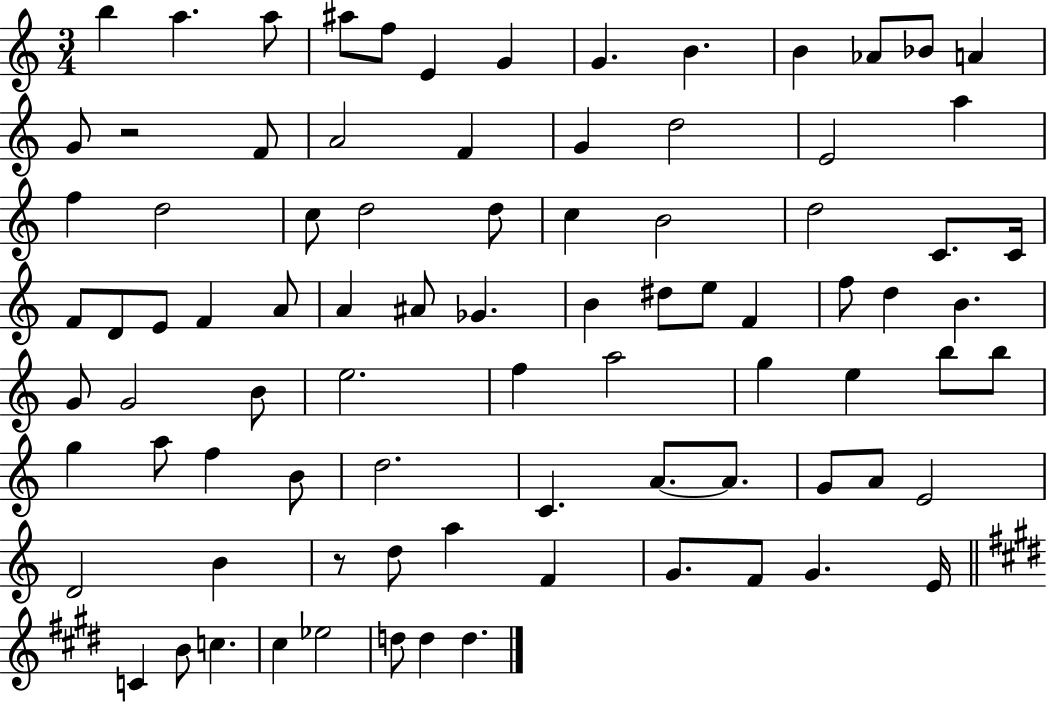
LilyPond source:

{
  \clef treble
  \numericTimeSignature
  \time 3/4
  \key c \major
  b''4 a''4. a''8 | ais''8 f''8 e'4 g'4 | g'4. b'4. | b'4 aes'8 bes'8 a'4 | \break g'8 r2 f'8 | a'2 f'4 | g'4 d''2 | e'2 a''4 | \break f''4 d''2 | c''8 d''2 d''8 | c''4 b'2 | d''2 c'8. c'16 | \break f'8 d'8 e'8 f'4 a'8 | a'4 ais'8 ges'4. | b'4 dis''8 e''8 f'4 | f''8 d''4 b'4. | \break g'8 g'2 b'8 | e''2. | f''4 a''2 | g''4 e''4 b''8 b''8 | \break g''4 a''8 f''4 b'8 | d''2. | c'4. a'8.~ a'8. | g'8 a'8 e'2 | \break d'2 b'4 | r8 d''8 a''4 f'4 | g'8. f'8 g'4. e'16 | \bar "||" \break \key e \major c'4 b'8 c''4. | cis''4 ees''2 | d''8 d''4 d''4. | \bar "|."
}